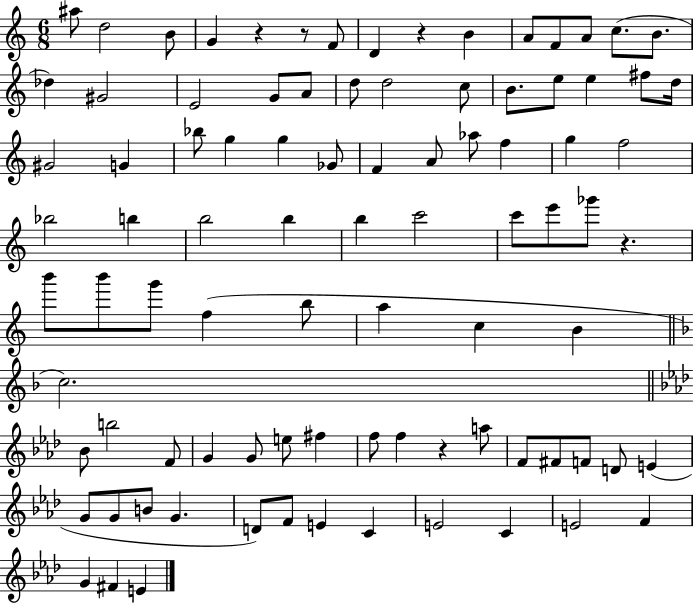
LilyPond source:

{
  \clef treble
  \numericTimeSignature
  \time 6/8
  \key c \major
  ais''8 d''2 b'8 | g'4 r4 r8 f'8 | d'4 r4 b'4 | a'8 f'8 a'8 c''8.( b'8. | \break des''4) gis'2 | e'2 g'8 a'8 | d''8 d''2 c''8 | b'8. e''8 e''4 fis''8 d''16 | \break gis'2 g'4 | bes''8 g''4 g''4 ges'8 | f'4 a'8 aes''8 f''4 | g''4 f''2 | \break bes''2 b''4 | b''2 b''4 | b''4 c'''2 | c'''8 e'''8 ges'''8 r4. | \break b'''8 b'''8 g'''8 f''4( b''8 | a''4 c''4 b'4 | \bar "||" \break \key d \minor c''2.) | \bar "||" \break \key aes \major bes'8 b''2 f'8 | g'4 g'8 e''8 fis''4 | f''8 f''4 r4 a''8 | f'8 fis'8 f'8 d'8 e'4( | \break g'8 g'8 b'8 g'4. | d'8) f'8 e'4 c'4 | e'2 c'4 | e'2 f'4 | \break g'4 fis'4 e'4 | \bar "|."
}